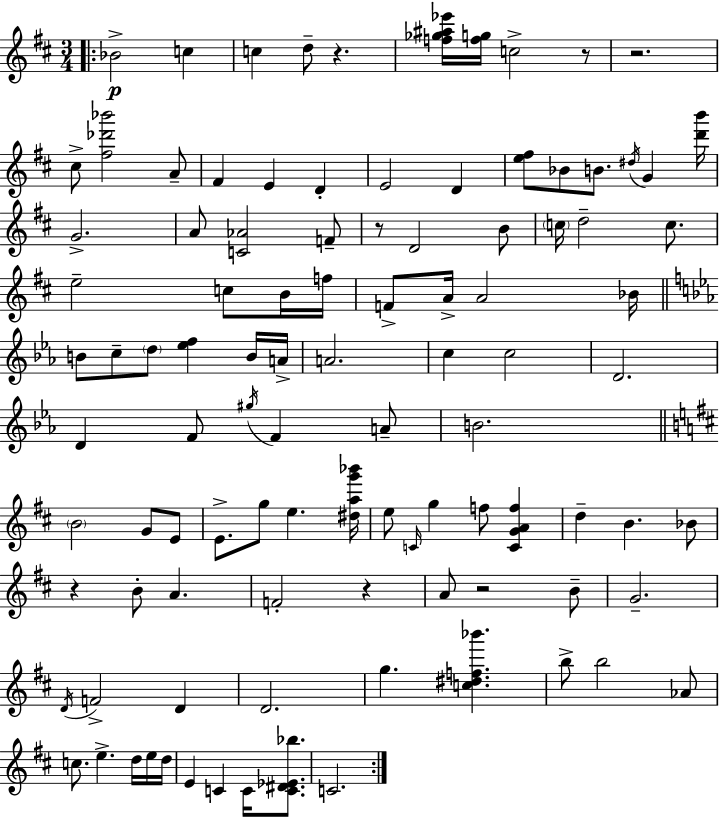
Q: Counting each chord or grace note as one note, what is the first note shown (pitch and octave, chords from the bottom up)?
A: Bb4